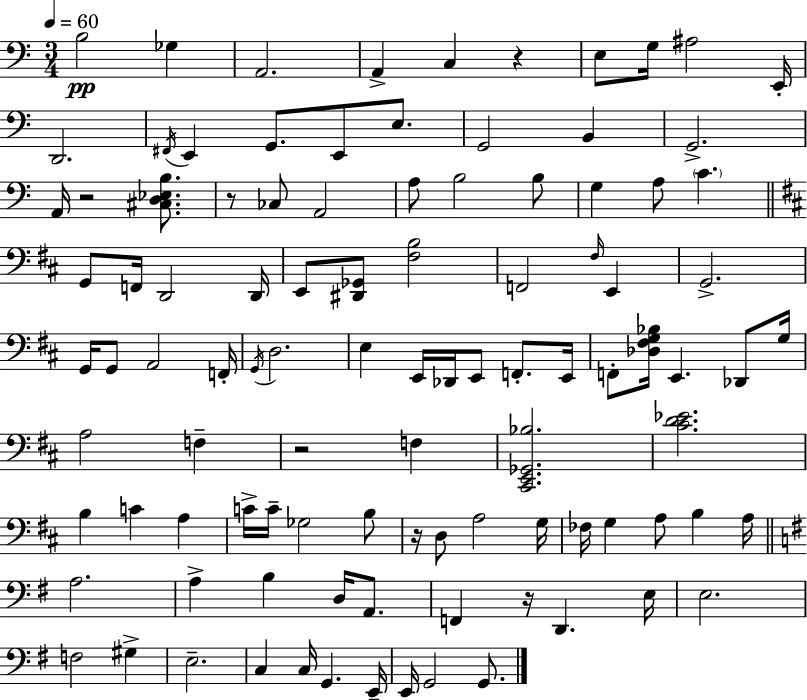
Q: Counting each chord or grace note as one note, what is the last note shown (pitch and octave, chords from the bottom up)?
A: G2